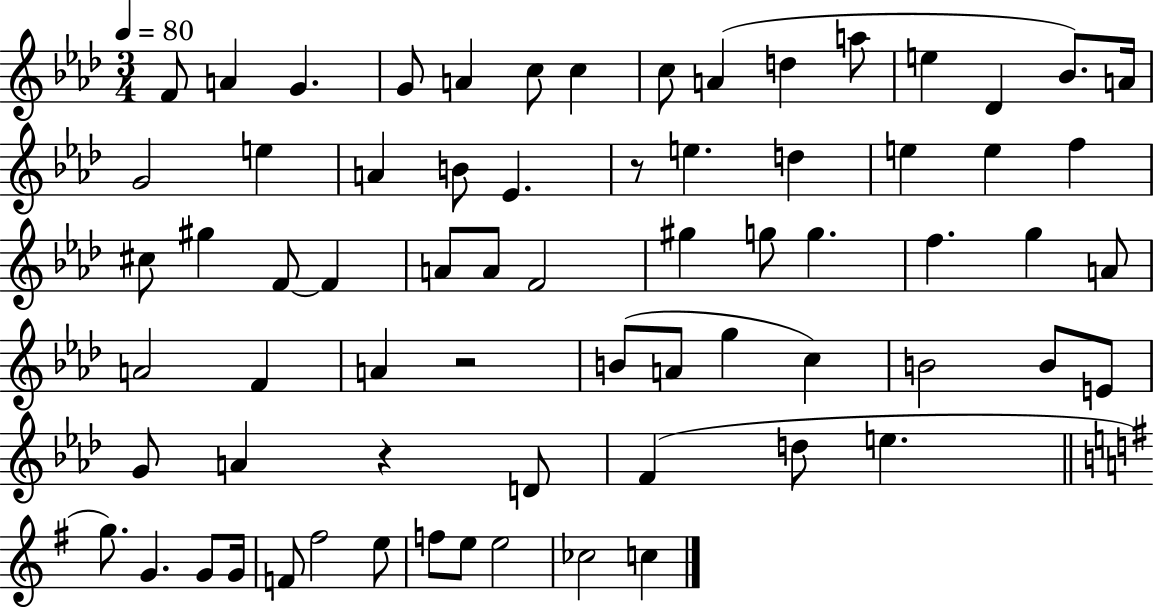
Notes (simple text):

F4/e A4/q G4/q. G4/e A4/q C5/e C5/q C5/e A4/q D5/q A5/e E5/q Db4/q Bb4/e. A4/s G4/h E5/q A4/q B4/e Eb4/q. R/e E5/q. D5/q E5/q E5/q F5/q C#5/e G#5/q F4/e F4/q A4/e A4/e F4/h G#5/q G5/e G5/q. F5/q. G5/q A4/e A4/h F4/q A4/q R/h B4/e A4/e G5/q C5/q B4/h B4/e E4/e G4/e A4/q R/q D4/e F4/q D5/e E5/q. G5/e. G4/q. G4/e G4/s F4/e F#5/h E5/e F5/e E5/e E5/h Cb5/h C5/q